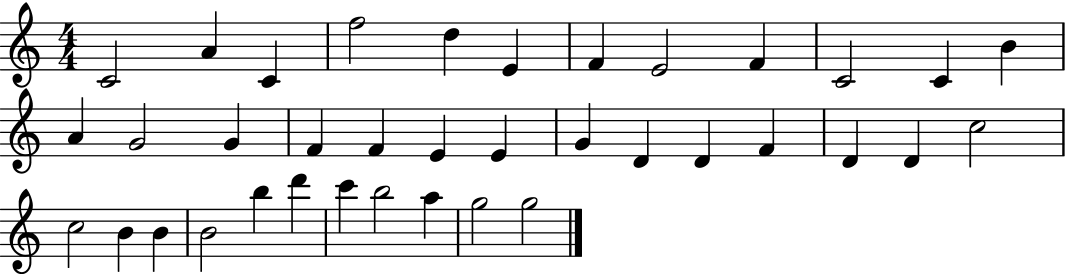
C4/h A4/q C4/q F5/h D5/q E4/q F4/q E4/h F4/q C4/h C4/q B4/q A4/q G4/h G4/q F4/q F4/q E4/q E4/q G4/q D4/q D4/q F4/q D4/q D4/q C5/h C5/h B4/q B4/q B4/h B5/q D6/q C6/q B5/h A5/q G5/h G5/h